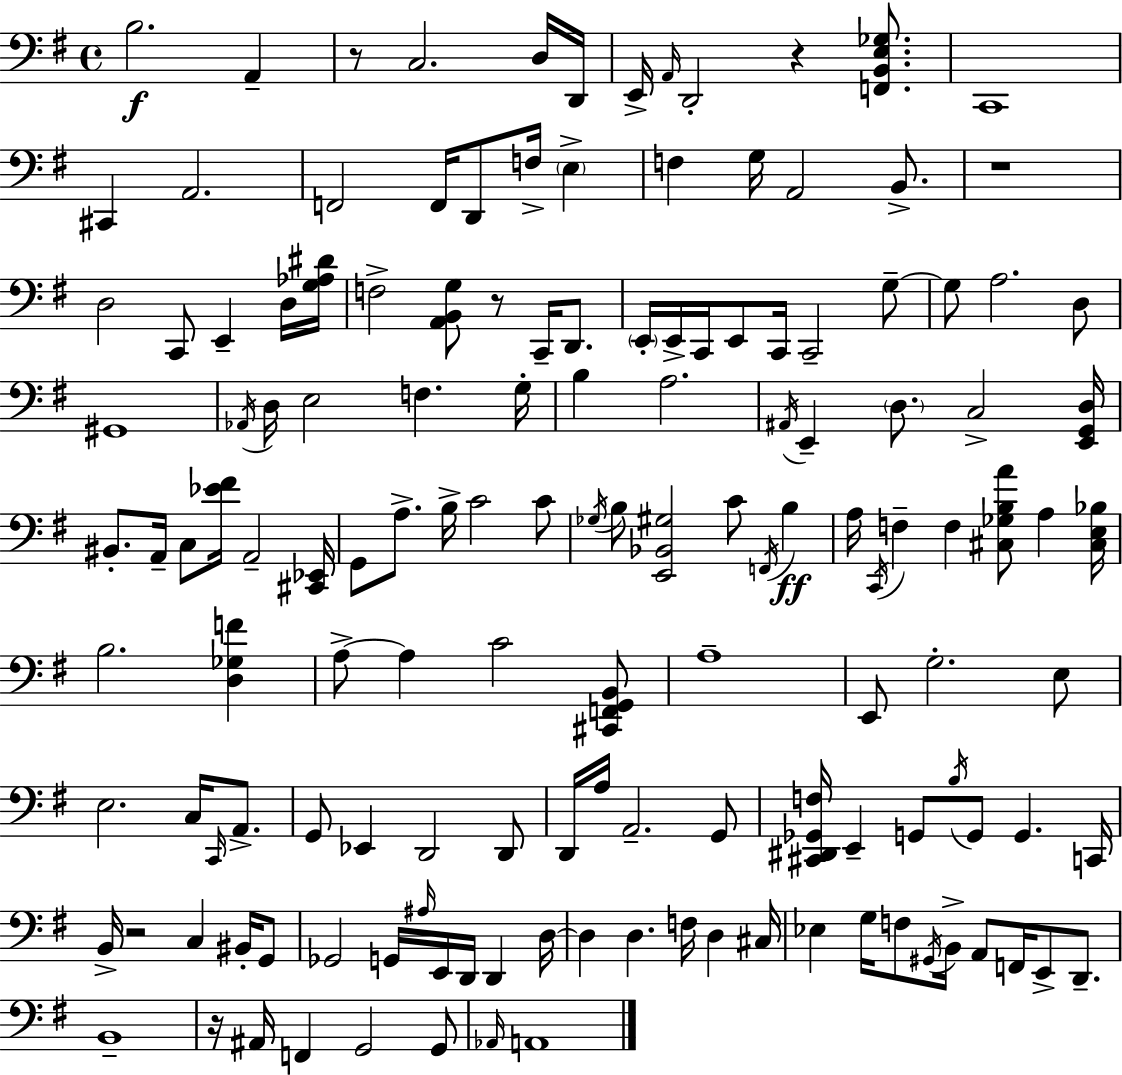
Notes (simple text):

B3/h. A2/q R/e C3/h. D3/s D2/s E2/s {A2/s} D2/h R/q [F2,B2,E3,Gb3]/e. C2/w C#2/q A2/h. F2/h F2/s D2/e F3/s E3/q F3/q G3/s A2/h B2/e. R/w D3/h C2/e E2/q D3/s [G3,Ab3,D#4]/s F3/h [A2,B2,G3]/e R/e C2/s D2/e. E2/s E2/s C2/s E2/e C2/s C2/h G3/e G3/e A3/h. D3/e G#2/w {Ab2/s} D3/s E3/h F3/q. G3/s B3/q A3/h. {A#2/s} E2/q D3/e. C3/h [E2,G2,D3]/s B#2/e. A2/s C3/e [Eb4,F#4]/s A2/h [C#2,Eb2]/s G2/e A3/e. B3/s C4/h C4/e {Gb3/s} B3/e [E2,Bb2,G#3]/h C4/e {F2/s} B3/q A3/s {C2/s} F3/q F3/q [C#3,Gb3,B3,A4]/e A3/q [C#3,E3,Bb3]/s B3/h. [D3,Gb3,F4]/q A3/e A3/q C4/h [C#2,F2,G2,B2]/e A3/w E2/e G3/h. E3/e E3/h. C3/s {C2/s} A2/e. G2/e Eb2/q D2/h D2/e D2/s A3/s A2/h. G2/e [C#2,D#2,Gb2,F3]/s E2/q G2/e {B3/s} G2/e G2/q. C2/s B2/s R/h C3/q B#2/s G2/e Gb2/h G2/s {A#3/s} E2/s D2/s D2/q D3/s D3/q D3/q. F3/s D3/q C#3/s Eb3/q G3/s F3/e {G#2/s} B2/s A2/e F2/s E2/e D2/e. B2/w R/s A#2/s F2/q G2/h G2/e {Ab2/s} A2/w